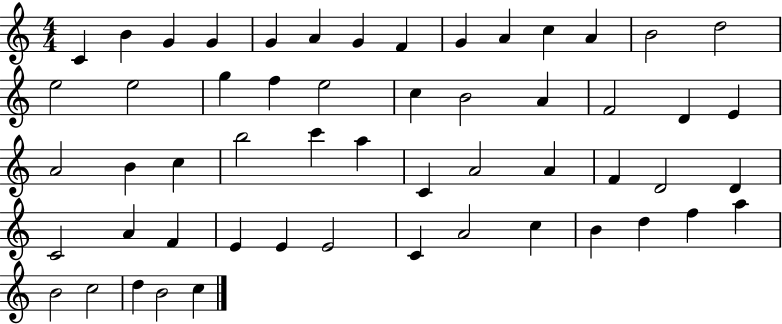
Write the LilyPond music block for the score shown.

{
  \clef treble
  \numericTimeSignature
  \time 4/4
  \key c \major
  c'4 b'4 g'4 g'4 | g'4 a'4 g'4 f'4 | g'4 a'4 c''4 a'4 | b'2 d''2 | \break e''2 e''2 | g''4 f''4 e''2 | c''4 b'2 a'4 | f'2 d'4 e'4 | \break a'2 b'4 c''4 | b''2 c'''4 a''4 | c'4 a'2 a'4 | f'4 d'2 d'4 | \break c'2 a'4 f'4 | e'4 e'4 e'2 | c'4 a'2 c''4 | b'4 d''4 f''4 a''4 | \break b'2 c''2 | d''4 b'2 c''4 | \bar "|."
}